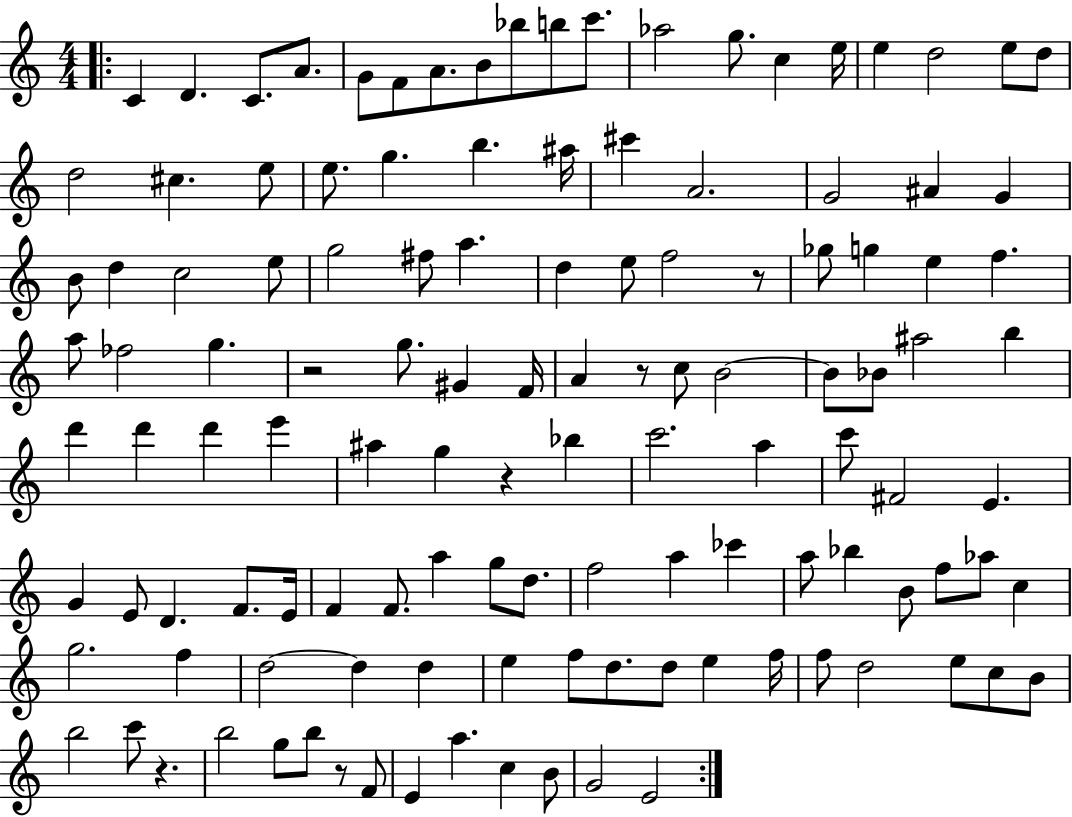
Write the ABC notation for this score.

X:1
T:
M:4/4
L:1/8
K:C
|: C2 D3 C3/2 A3/2 | G F A3/2 B _b =b c'3/2 | _a4 g3/2 c2 e/2 | e2 d4 e d |
d4 ^c3 e | e3/2 g3 b3 ^a/2 | ^c'2 A6 | G4 ^A2 G2 |
B d2 c4 e | g4 ^f a3 | d2 e f4 z | _g =g2 e2 f3 |
a _f4 g3 | z4 g3/2 ^G2 F/2 | A2 z c B4- | B _B ^a4 =b2 |
d'2 d'2 d'2 e'2 | ^a2 g2 z2 _b2 | c'6 a2 | c' ^F4 E3 |
G2 E D3 F3/2 E/2 | F2 F3/2 a2 g d3/2 | f4 a2 _c'2 | a _b2 =B f _a c2 |
g6 f2 | d4- d2 d2 | e2 f d3/2 d e2 f/2 | f d4 e c B |
b4 c' z3 | b4 g b z F | E2 a3 c2 B | G4 E4 :|